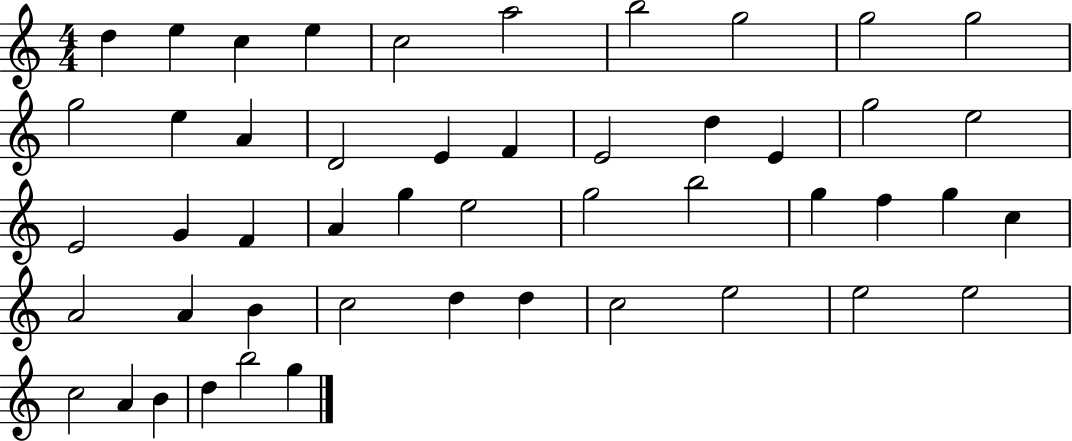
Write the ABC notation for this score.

X:1
T:
M:4/4
L:1/8
K:C
d2 e2 c2 e2 | c4 a4 | b4 g4 | g4 g4 |
g4 e2 A2 | D4 E2 F2 | E4 d2 E2 | g4 e4 |
E4 G2 F2 | A2 g2 e4 | g4 b4 | g2 f2 g2 c2 |
A4 A2 B2 | c4 d2 d2 | c4 e4 | e4 e4 |
c4 A2 B2 | d2 b4 g2 |]